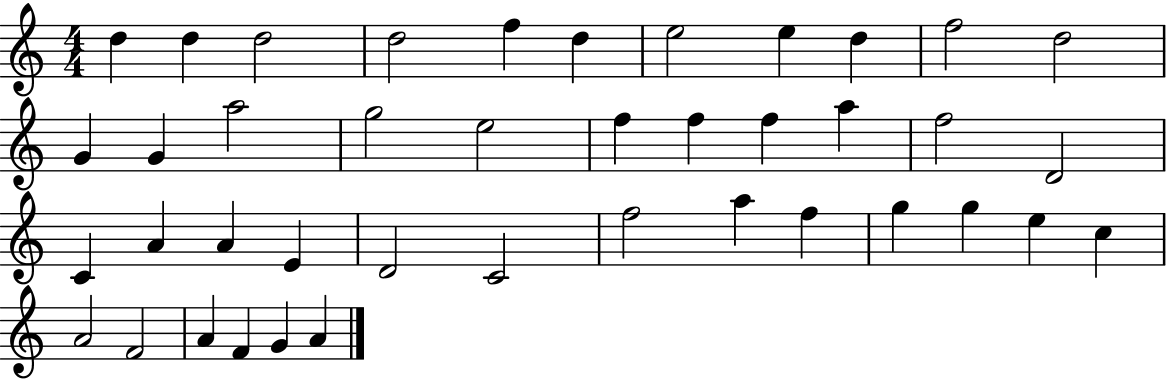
D5/q D5/q D5/h D5/h F5/q D5/q E5/h E5/q D5/q F5/h D5/h G4/q G4/q A5/h G5/h E5/h F5/q F5/q F5/q A5/q F5/h D4/h C4/q A4/q A4/q E4/q D4/h C4/h F5/h A5/q F5/q G5/q G5/q E5/q C5/q A4/h F4/h A4/q F4/q G4/q A4/q